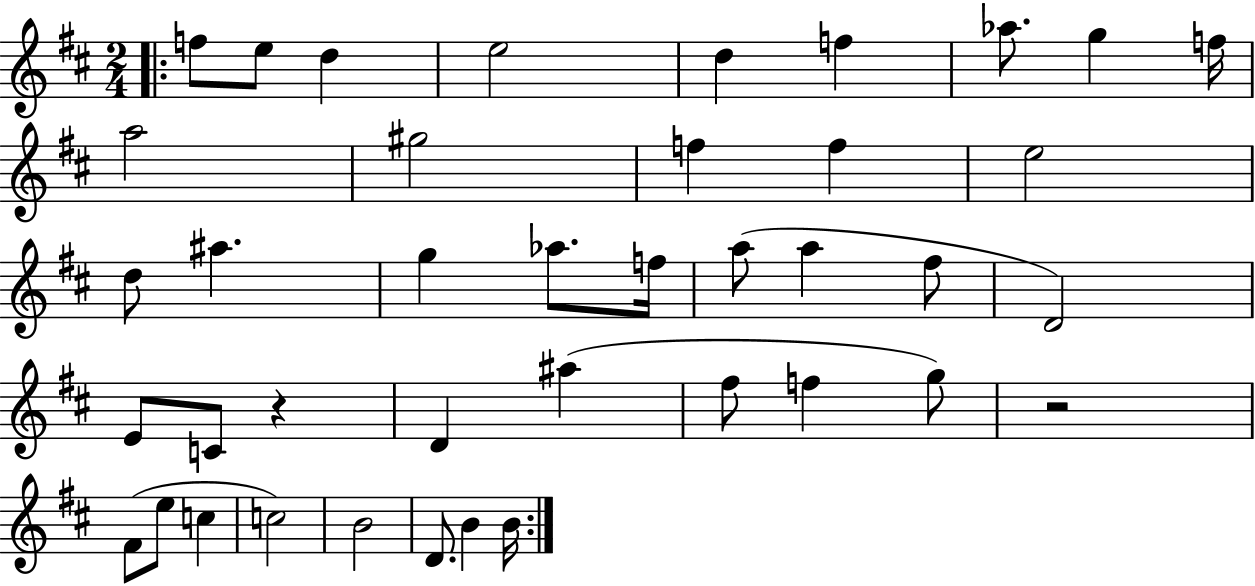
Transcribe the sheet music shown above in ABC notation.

X:1
T:
M:2/4
L:1/8
K:D
|: =f e d2 | e4 | d2 =f2 | _a3/2 g2 =f/2 |
a4 | ^g4 | =f2 =f2 | e4 |
d ^a3 | g2 _a3/2 =f/2 | (a a2 f | D4) |
E =C z2 | D2 (^a2 | f =f2 g) | z4 |
(F e =c2 | =c4) | B4 | D3/2 B2 B/2 :|